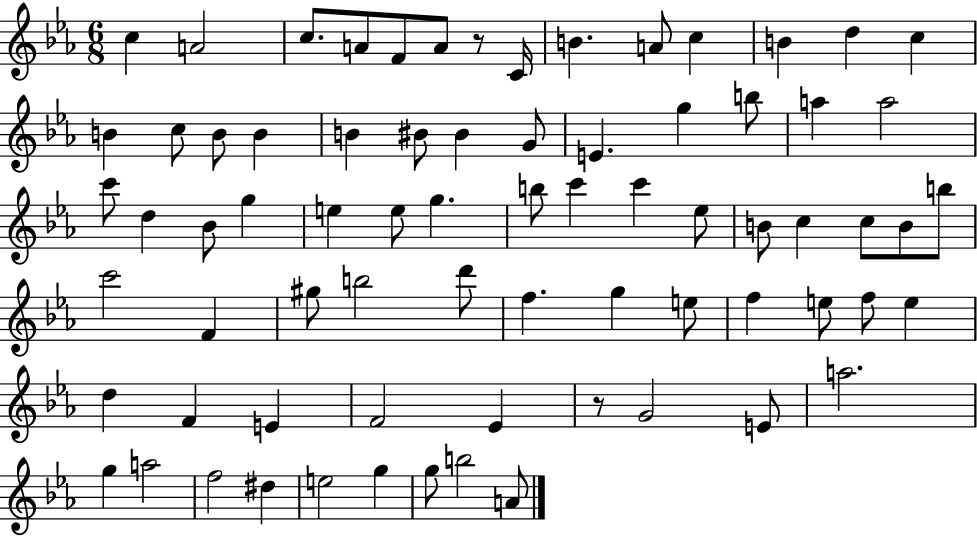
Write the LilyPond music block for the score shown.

{
  \clef treble
  \numericTimeSignature
  \time 6/8
  \key ees \major
  c''4 a'2 | c''8. a'8 f'8 a'8 r8 c'16 | b'4. a'8 c''4 | b'4 d''4 c''4 | \break b'4 c''8 b'8 b'4 | b'4 bis'8 bis'4 g'8 | e'4. g''4 b''8 | a''4 a''2 | \break c'''8 d''4 bes'8 g''4 | e''4 e''8 g''4. | b''8 c'''4 c'''4 ees''8 | b'8 c''4 c''8 b'8 b''8 | \break c'''2 f'4 | gis''8 b''2 d'''8 | f''4. g''4 e''8 | f''4 e''8 f''8 e''4 | \break d''4 f'4 e'4 | f'2 ees'4 | r8 g'2 e'8 | a''2. | \break g''4 a''2 | f''2 dis''4 | e''2 g''4 | g''8 b''2 a'8 | \break \bar "|."
}